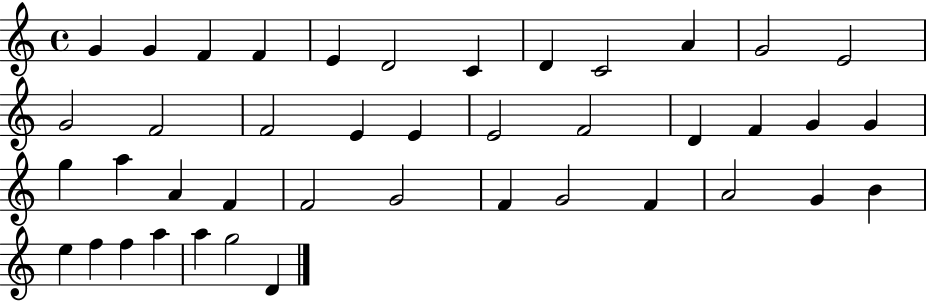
G4/q G4/q F4/q F4/q E4/q D4/h C4/q D4/q C4/h A4/q G4/h E4/h G4/h F4/h F4/h E4/q E4/q E4/h F4/h D4/q F4/q G4/q G4/q G5/q A5/q A4/q F4/q F4/h G4/h F4/q G4/h F4/q A4/h G4/q B4/q E5/q F5/q F5/q A5/q A5/q G5/h D4/q